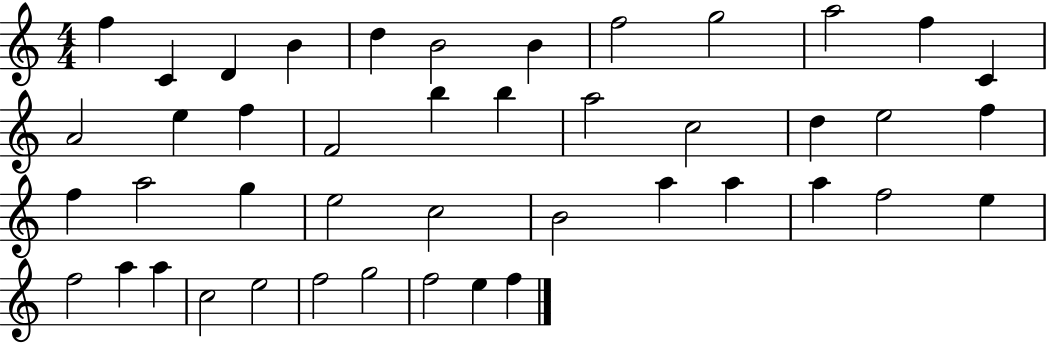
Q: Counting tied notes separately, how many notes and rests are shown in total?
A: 44